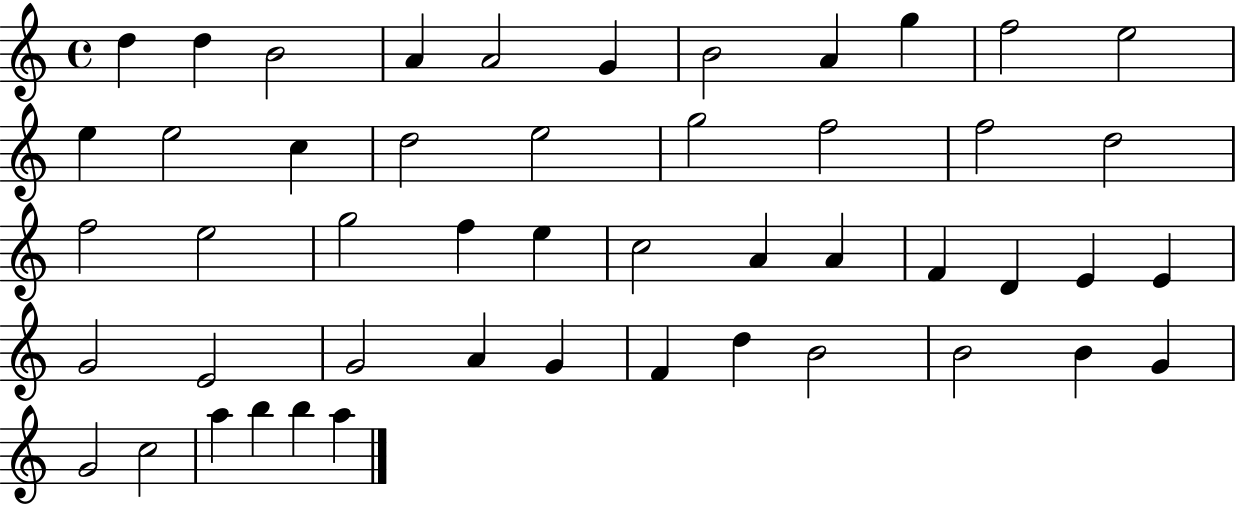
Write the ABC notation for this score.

X:1
T:
M:C
L:1/8
K:C
d2 d2 B4 | A2 A4 G2 | B4 A2 g2 | f4 e4 |
e2 e4 c2 | d4 e4 | g4 f4 | f4 d4 |
f4 e4 | g4 f2 e2 | c4 A2 A2 | F2 D2 E2 E2 |
G4 E4 | G4 A2 G2 | F2 d2 B4 | B4 B2 G2 |
G4 c4 | a2 b2 b2 a2 |]